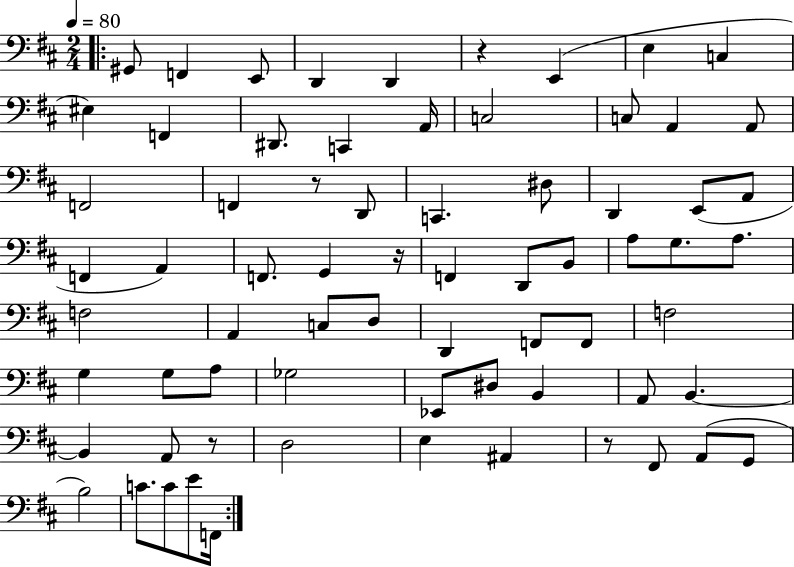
X:1
T:
M:2/4
L:1/8
Q:1/4=80
K:D clef=bass
|: ^G,, =F,,2 E,, | D,,2 D,,2 | z2 (E,,2 | E,2 =C,2 |
^E,2) =F,,2 | ^D,,3/2 =C,,2 A,,/2 | =C,4 | =C, A,,2 A,, |
=F,,4 | =F,,2 z D,, | =C,,3 ^D, | D,,2 (E,, A,, |
=F,,2 A,,2) | =F,,3/2 G,,2 z/2 | =F,,2 D,, B,, | A, G,3/2 A,3/2 |
=F,4 | A,,2 =C, D, | D,,2 =F,, =F,, | =F,4 |
G,2 G, A, | _G,4 | _E,, ^D, B,,2 | A,, B,,3- |
B,,2 A,, z | D,4 | E,2 ^A,,2 | z F,, (A,, G,, |
B,4) | =C3/2 =C E =F,,/2 :|